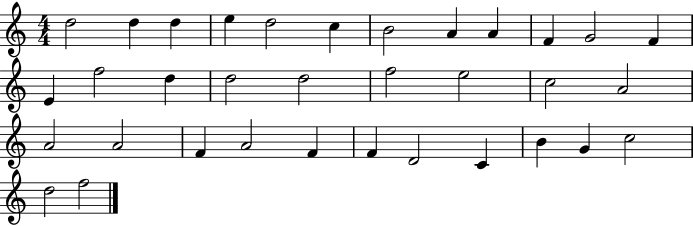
X:1
T:
M:4/4
L:1/8
K:C
d4 d2 d2 | e2 d4 c2 | B4 A2 A2 | F2 G4 F2 |
E2 f4 d2 | d4 d4 | f4 e4 | c4 A4 |
A4 A4 | F2 A4 F2 | F2 D4 C2 | B2 G2 c4 |
d4 f4 |]